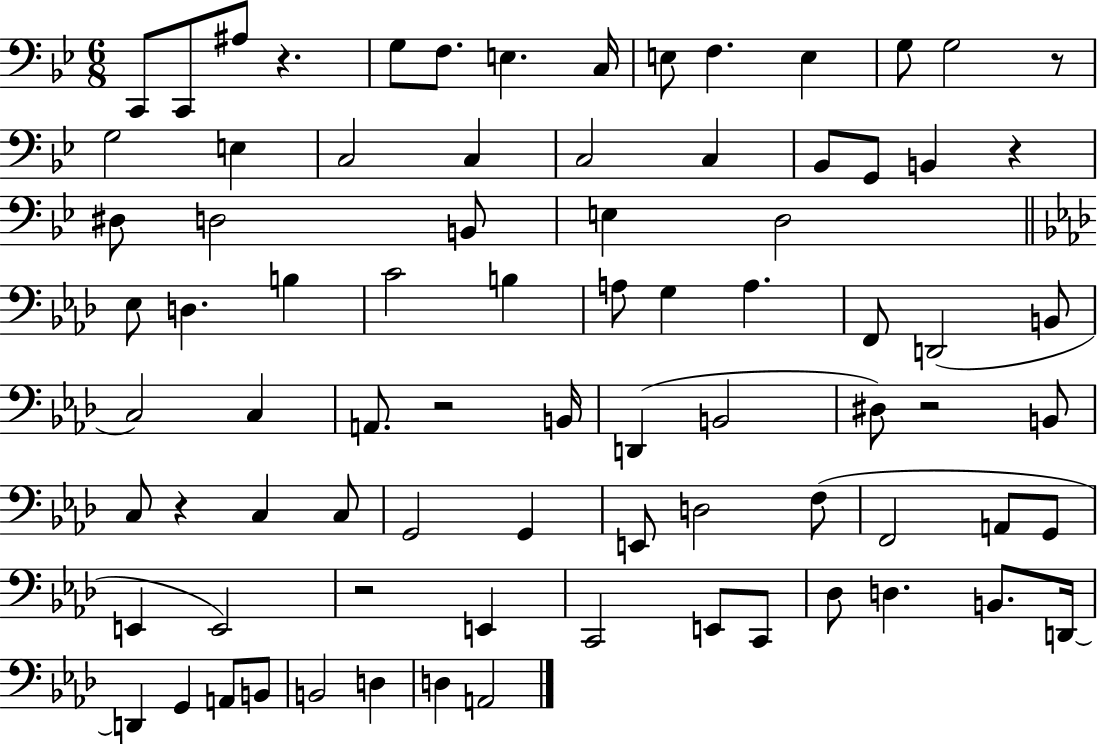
{
  \clef bass
  \numericTimeSignature
  \time 6/8
  \key bes \major
  c,8 c,8 ais8 r4. | g8 f8. e4. c16 | e8 f4. e4 | g8 g2 r8 | \break g2 e4 | c2 c4 | c2 c4 | bes,8 g,8 b,4 r4 | \break dis8 d2 b,8 | e4 d2 | \bar "||" \break \key aes \major ees8 d4. b4 | c'2 b4 | a8 g4 a4. | f,8 d,2( b,8 | \break c2) c4 | a,8. r2 b,16 | d,4( b,2 | dis8) r2 b,8 | \break c8 r4 c4 c8 | g,2 g,4 | e,8 d2 f8( | f,2 a,8 g,8 | \break e,4 e,2) | r2 e,4 | c,2 e,8 c,8 | des8 d4. b,8. d,16~ | \break d,4 g,4 a,8 b,8 | b,2 d4 | d4 a,2 | \bar "|."
}